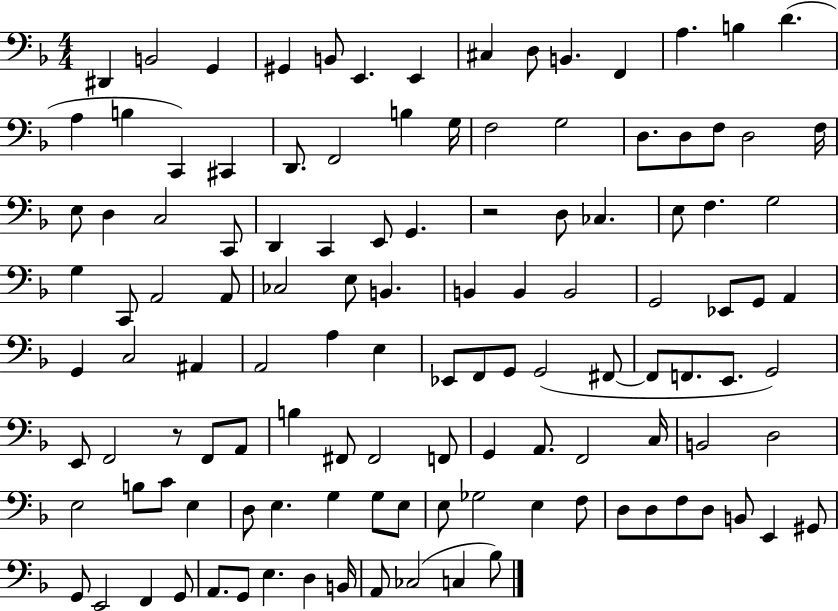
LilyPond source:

{
  \clef bass
  \numericTimeSignature
  \time 4/4
  \key f \major
  dis,4 b,2 g,4 | gis,4 b,8 e,4. e,4 | cis4 d8 b,4. f,4 | a4. b4 d'4.( | \break a4 b4 c,4) cis,4 | d,8. f,2 b4 g16 | f2 g2 | d8. d8 f8 d2 f16 | \break e8 d4 c2 c,8 | d,4 c,4 e,8 g,4. | r2 d8 ces4. | e8 f4. g2 | \break g4 c,8 a,2 a,8 | ces2 e8 b,4. | b,4 b,4 b,2 | g,2 ees,8 g,8 a,4 | \break g,4 c2 ais,4 | a,2 a4 e4 | ees,8 f,8 g,8 g,2( fis,8~ | fis,8 f,8. e,8. g,2) | \break e,8 f,2 r8 f,8 a,8 | b4 fis,8 fis,2 f,8 | g,4 a,8. f,2 c16 | b,2 d2 | \break e2 b8 c'8 e4 | d8 e4. g4 g8 e8 | e8 ges2 e4 f8 | d8 d8 f8 d8 b,8 e,4 gis,8 | \break g,8 e,2 f,4 g,8 | a,8. g,8 e4. d4 b,16 | a,8 ces2( c4 bes8) | \bar "|."
}